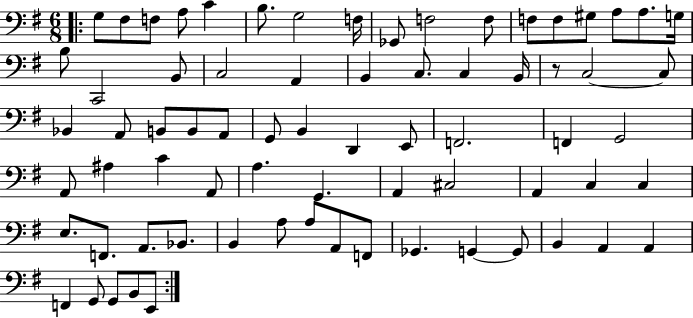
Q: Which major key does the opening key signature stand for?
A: G major